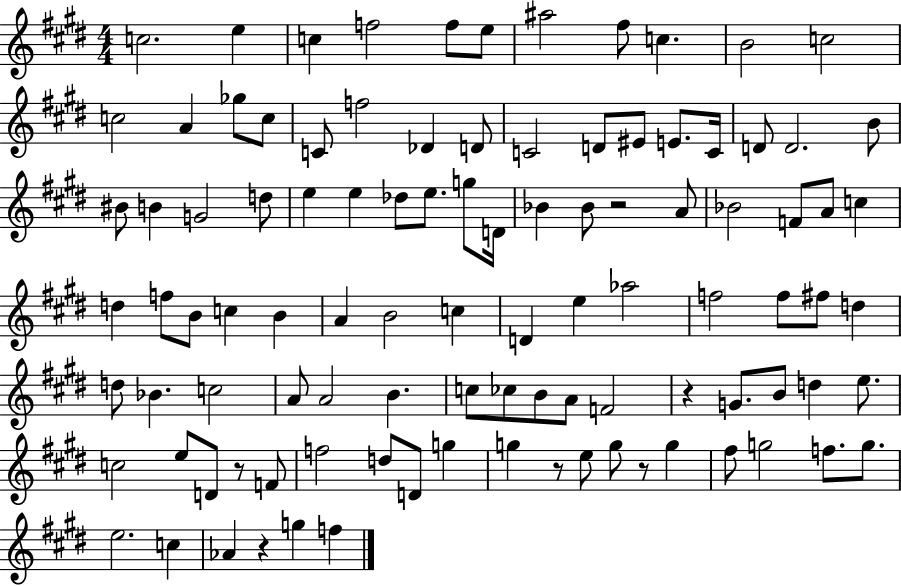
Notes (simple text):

C5/h. E5/q C5/q F5/h F5/e E5/e A#5/h F#5/e C5/q. B4/h C5/h C5/h A4/q Gb5/e C5/e C4/e F5/h Db4/q D4/e C4/h D4/e E#4/e E4/e. C4/s D4/e D4/h. B4/e B#4/e B4/q G4/h D5/e E5/q E5/q Db5/e E5/e. G5/e D4/s Bb4/q Bb4/e R/h A4/e Bb4/h F4/e A4/e C5/q D5/q F5/e B4/e C5/q B4/q A4/q B4/h C5/q D4/q E5/q Ab5/h F5/h F5/e F#5/e D5/q D5/e Bb4/q. C5/h A4/e A4/h B4/q. C5/e Cb5/e B4/e A4/e F4/h R/q G4/e. B4/e D5/q E5/e. C5/h E5/e D4/e R/e F4/e F5/h D5/e D4/e G5/q G5/q R/e E5/e G5/e R/e G5/q F#5/e G5/h F5/e. G5/e. E5/h. C5/q Ab4/q R/q G5/q F5/q